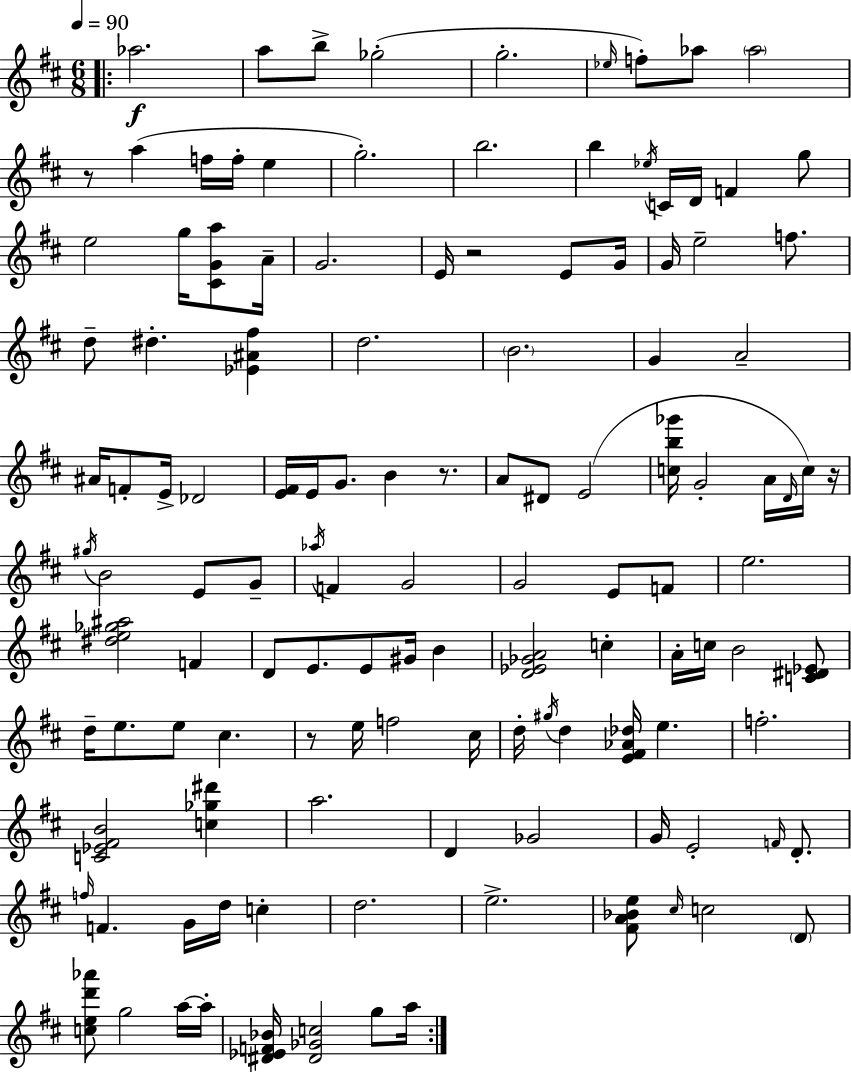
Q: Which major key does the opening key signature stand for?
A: D major